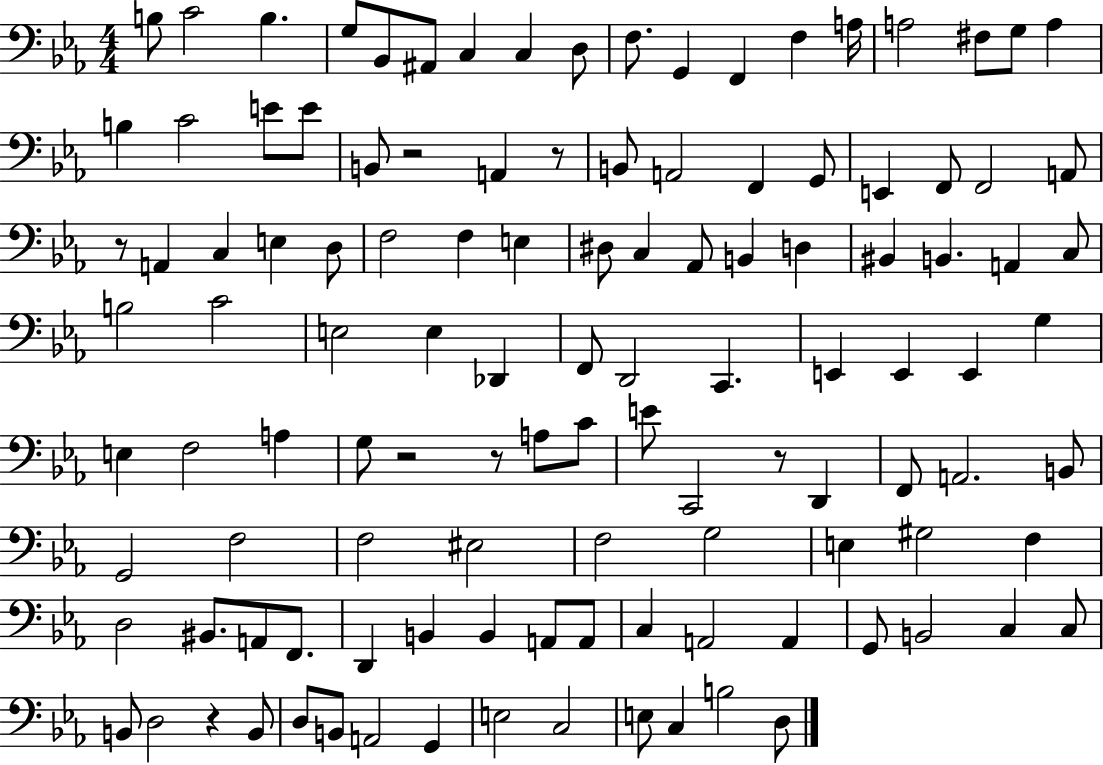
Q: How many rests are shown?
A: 7